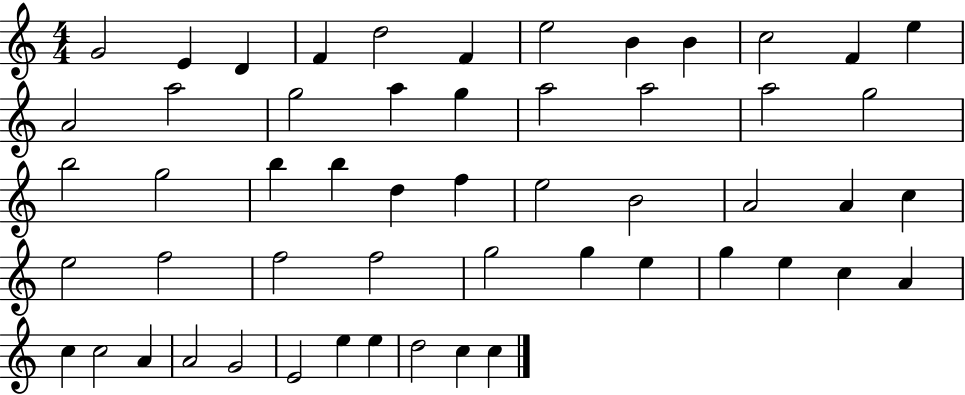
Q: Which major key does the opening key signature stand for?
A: C major